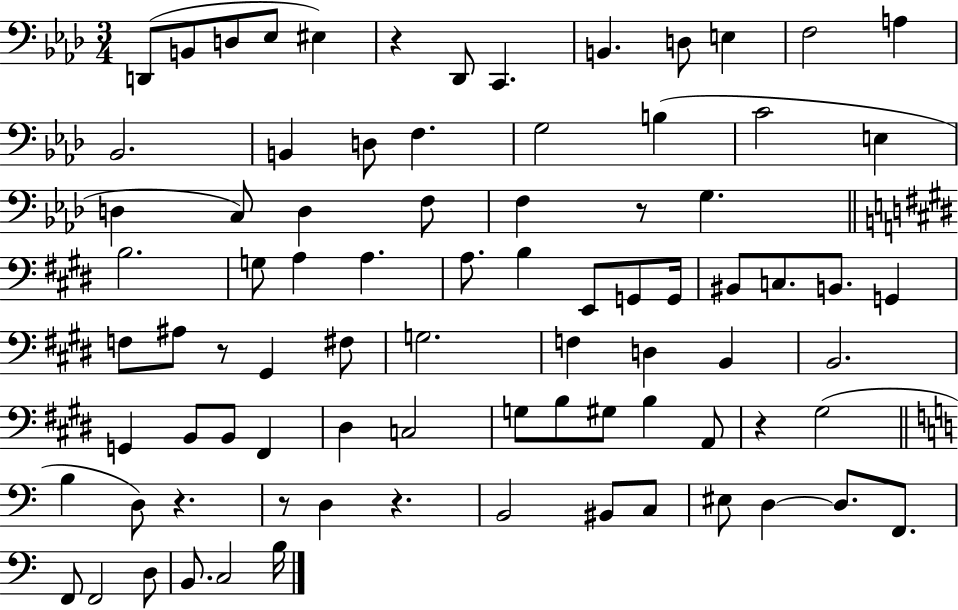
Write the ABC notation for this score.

X:1
T:
M:3/4
L:1/8
K:Ab clef=bass
(=D,, =B,, =D, E, ^E,2) | z2 D,, C,,3 | =B,,3 =D, =E,2 | F,4 =A,2 |
B,,6 | =B,,2 =D, F,3 | G,4 (=B,2 | C4 =E,2 |
=D,2 C,) =D,2 F, | F,2 z G,3 ||
K:E clef=bass
B,6 | =G, A,2 A,3 | A,3/2 B,2 E,, =G,, =G,,/2 | ^B,, =C,3/2 =B,,3/2 =G,,2 |
=F, ^A, z G,,2 ^F, | =G,6 | =F,2 =D,2 B,,2 | B,,6 |
=G,,2 B,, B,, F,,2 | D,2 =C,4 | =G, B, ^G, B,2 A,, | z2 (G,4 ||
K:Am clef=bass
B,2 D,) z3 | z D,2 z3 | B,,4 ^B,, C, | ^E, D,2- D,3/2 F,,3/2 |
F,, F,,4 D, | B,,3/2 C,4 B,/2 |]